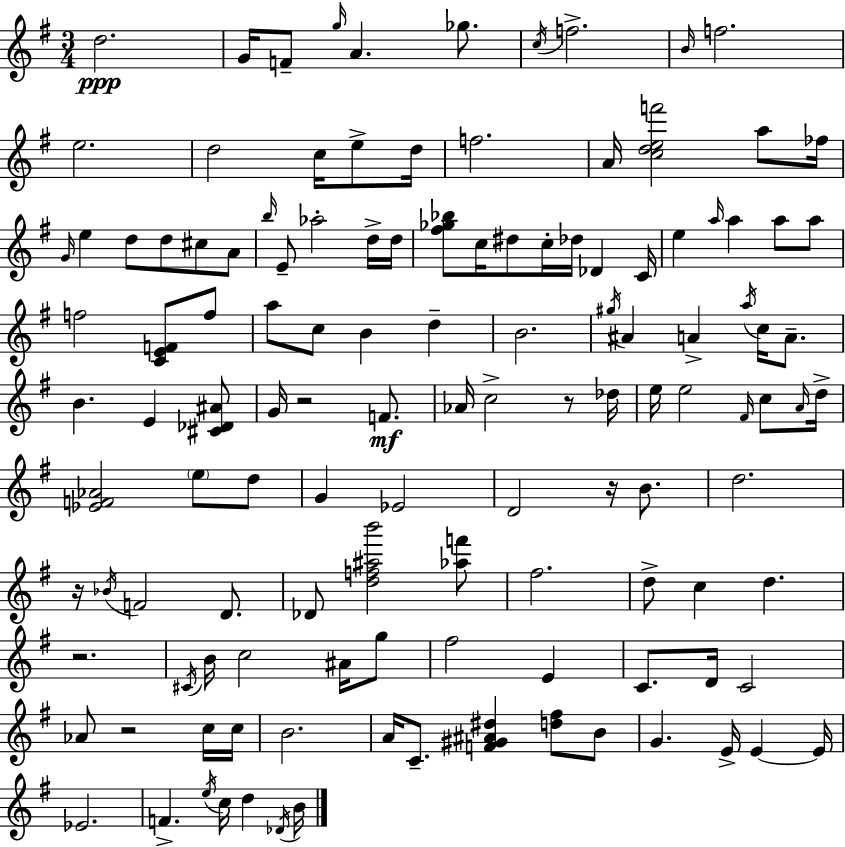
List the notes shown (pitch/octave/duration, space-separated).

D5/h. G4/s F4/e {G5/s} A4/q. Gb5/e. {C5/s} F5/h. {B4/s} F5/h. E5/h. D5/h C5/s E5/e D5/s F5/h. A4/s [C5,D5,E5,F6]/h A5/e Fb5/s {G4/s} E5/q D5/e D5/e C#5/e A4/e {B5/s} E4/e Ab5/h D5/s D5/s [F#5,Gb5,Bb5]/e C5/s D#5/e C5/s Db5/s Db4/q C4/s E5/q {A5/s} A5/q A5/e A5/e F5/h [C4,E4,F4]/e F5/e A5/e C5/e B4/q D5/q B4/h. {G#5/s} A#4/q A4/q {A5/s} C5/s A4/e. B4/q. E4/q [C#4,Db4,A#4]/e G4/s R/h F4/e. Ab4/s C5/h R/e Db5/s E5/s E5/h {F#4/s} C5/e {A4/s} D5/s [Eb4,F4,Ab4]/h E5/e D5/e G4/q Eb4/h D4/h R/s B4/e. D5/h. R/s {Bb4/s} F4/h D4/e. Db4/e [D5,F5,A#5,B6]/h [Ab5,F6]/e F#5/h. D5/e C5/q D5/q. R/h. {C#4/s} B4/s C5/h A#4/s G5/e F#5/h E4/q C4/e. D4/s C4/h Ab4/e R/h C5/s C5/s B4/h. A4/s C4/e. [F4,G#4,A#4,D#5]/q [D5,F#5]/e B4/e G4/q. E4/s E4/q E4/s Eb4/h. F4/q. {E5/s} C5/s D5/q {Db4/s} B4/s